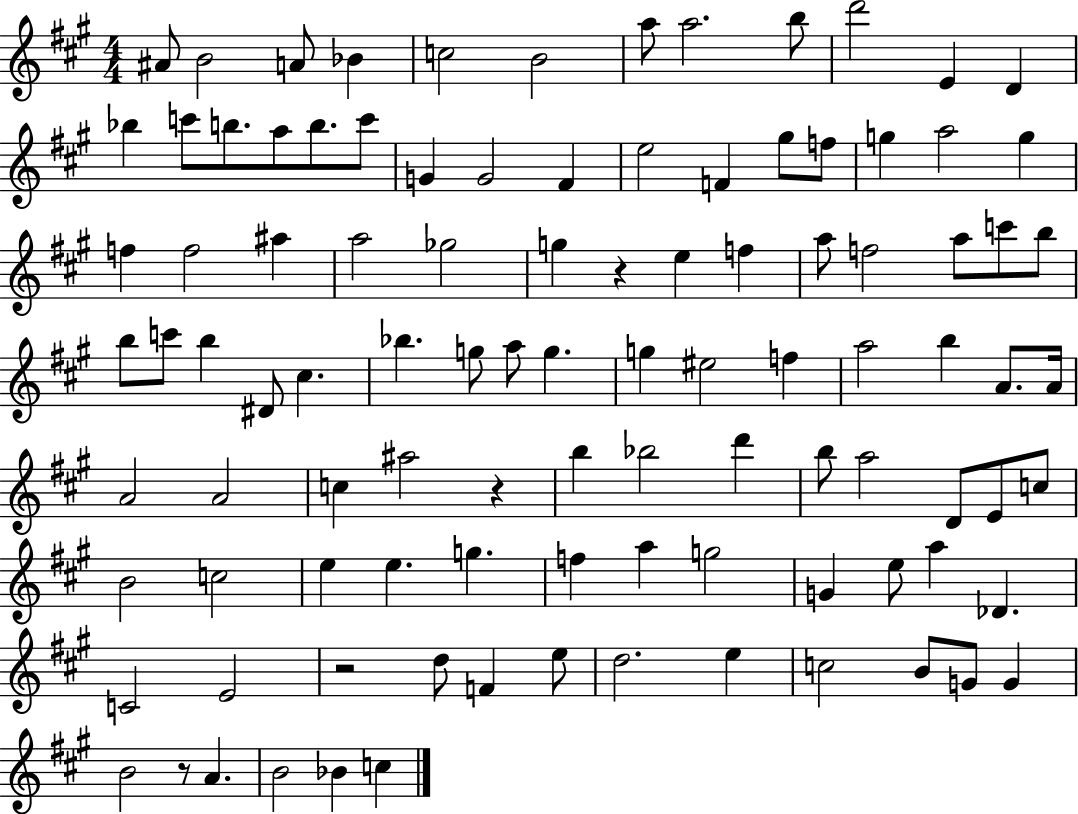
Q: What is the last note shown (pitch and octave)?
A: C5